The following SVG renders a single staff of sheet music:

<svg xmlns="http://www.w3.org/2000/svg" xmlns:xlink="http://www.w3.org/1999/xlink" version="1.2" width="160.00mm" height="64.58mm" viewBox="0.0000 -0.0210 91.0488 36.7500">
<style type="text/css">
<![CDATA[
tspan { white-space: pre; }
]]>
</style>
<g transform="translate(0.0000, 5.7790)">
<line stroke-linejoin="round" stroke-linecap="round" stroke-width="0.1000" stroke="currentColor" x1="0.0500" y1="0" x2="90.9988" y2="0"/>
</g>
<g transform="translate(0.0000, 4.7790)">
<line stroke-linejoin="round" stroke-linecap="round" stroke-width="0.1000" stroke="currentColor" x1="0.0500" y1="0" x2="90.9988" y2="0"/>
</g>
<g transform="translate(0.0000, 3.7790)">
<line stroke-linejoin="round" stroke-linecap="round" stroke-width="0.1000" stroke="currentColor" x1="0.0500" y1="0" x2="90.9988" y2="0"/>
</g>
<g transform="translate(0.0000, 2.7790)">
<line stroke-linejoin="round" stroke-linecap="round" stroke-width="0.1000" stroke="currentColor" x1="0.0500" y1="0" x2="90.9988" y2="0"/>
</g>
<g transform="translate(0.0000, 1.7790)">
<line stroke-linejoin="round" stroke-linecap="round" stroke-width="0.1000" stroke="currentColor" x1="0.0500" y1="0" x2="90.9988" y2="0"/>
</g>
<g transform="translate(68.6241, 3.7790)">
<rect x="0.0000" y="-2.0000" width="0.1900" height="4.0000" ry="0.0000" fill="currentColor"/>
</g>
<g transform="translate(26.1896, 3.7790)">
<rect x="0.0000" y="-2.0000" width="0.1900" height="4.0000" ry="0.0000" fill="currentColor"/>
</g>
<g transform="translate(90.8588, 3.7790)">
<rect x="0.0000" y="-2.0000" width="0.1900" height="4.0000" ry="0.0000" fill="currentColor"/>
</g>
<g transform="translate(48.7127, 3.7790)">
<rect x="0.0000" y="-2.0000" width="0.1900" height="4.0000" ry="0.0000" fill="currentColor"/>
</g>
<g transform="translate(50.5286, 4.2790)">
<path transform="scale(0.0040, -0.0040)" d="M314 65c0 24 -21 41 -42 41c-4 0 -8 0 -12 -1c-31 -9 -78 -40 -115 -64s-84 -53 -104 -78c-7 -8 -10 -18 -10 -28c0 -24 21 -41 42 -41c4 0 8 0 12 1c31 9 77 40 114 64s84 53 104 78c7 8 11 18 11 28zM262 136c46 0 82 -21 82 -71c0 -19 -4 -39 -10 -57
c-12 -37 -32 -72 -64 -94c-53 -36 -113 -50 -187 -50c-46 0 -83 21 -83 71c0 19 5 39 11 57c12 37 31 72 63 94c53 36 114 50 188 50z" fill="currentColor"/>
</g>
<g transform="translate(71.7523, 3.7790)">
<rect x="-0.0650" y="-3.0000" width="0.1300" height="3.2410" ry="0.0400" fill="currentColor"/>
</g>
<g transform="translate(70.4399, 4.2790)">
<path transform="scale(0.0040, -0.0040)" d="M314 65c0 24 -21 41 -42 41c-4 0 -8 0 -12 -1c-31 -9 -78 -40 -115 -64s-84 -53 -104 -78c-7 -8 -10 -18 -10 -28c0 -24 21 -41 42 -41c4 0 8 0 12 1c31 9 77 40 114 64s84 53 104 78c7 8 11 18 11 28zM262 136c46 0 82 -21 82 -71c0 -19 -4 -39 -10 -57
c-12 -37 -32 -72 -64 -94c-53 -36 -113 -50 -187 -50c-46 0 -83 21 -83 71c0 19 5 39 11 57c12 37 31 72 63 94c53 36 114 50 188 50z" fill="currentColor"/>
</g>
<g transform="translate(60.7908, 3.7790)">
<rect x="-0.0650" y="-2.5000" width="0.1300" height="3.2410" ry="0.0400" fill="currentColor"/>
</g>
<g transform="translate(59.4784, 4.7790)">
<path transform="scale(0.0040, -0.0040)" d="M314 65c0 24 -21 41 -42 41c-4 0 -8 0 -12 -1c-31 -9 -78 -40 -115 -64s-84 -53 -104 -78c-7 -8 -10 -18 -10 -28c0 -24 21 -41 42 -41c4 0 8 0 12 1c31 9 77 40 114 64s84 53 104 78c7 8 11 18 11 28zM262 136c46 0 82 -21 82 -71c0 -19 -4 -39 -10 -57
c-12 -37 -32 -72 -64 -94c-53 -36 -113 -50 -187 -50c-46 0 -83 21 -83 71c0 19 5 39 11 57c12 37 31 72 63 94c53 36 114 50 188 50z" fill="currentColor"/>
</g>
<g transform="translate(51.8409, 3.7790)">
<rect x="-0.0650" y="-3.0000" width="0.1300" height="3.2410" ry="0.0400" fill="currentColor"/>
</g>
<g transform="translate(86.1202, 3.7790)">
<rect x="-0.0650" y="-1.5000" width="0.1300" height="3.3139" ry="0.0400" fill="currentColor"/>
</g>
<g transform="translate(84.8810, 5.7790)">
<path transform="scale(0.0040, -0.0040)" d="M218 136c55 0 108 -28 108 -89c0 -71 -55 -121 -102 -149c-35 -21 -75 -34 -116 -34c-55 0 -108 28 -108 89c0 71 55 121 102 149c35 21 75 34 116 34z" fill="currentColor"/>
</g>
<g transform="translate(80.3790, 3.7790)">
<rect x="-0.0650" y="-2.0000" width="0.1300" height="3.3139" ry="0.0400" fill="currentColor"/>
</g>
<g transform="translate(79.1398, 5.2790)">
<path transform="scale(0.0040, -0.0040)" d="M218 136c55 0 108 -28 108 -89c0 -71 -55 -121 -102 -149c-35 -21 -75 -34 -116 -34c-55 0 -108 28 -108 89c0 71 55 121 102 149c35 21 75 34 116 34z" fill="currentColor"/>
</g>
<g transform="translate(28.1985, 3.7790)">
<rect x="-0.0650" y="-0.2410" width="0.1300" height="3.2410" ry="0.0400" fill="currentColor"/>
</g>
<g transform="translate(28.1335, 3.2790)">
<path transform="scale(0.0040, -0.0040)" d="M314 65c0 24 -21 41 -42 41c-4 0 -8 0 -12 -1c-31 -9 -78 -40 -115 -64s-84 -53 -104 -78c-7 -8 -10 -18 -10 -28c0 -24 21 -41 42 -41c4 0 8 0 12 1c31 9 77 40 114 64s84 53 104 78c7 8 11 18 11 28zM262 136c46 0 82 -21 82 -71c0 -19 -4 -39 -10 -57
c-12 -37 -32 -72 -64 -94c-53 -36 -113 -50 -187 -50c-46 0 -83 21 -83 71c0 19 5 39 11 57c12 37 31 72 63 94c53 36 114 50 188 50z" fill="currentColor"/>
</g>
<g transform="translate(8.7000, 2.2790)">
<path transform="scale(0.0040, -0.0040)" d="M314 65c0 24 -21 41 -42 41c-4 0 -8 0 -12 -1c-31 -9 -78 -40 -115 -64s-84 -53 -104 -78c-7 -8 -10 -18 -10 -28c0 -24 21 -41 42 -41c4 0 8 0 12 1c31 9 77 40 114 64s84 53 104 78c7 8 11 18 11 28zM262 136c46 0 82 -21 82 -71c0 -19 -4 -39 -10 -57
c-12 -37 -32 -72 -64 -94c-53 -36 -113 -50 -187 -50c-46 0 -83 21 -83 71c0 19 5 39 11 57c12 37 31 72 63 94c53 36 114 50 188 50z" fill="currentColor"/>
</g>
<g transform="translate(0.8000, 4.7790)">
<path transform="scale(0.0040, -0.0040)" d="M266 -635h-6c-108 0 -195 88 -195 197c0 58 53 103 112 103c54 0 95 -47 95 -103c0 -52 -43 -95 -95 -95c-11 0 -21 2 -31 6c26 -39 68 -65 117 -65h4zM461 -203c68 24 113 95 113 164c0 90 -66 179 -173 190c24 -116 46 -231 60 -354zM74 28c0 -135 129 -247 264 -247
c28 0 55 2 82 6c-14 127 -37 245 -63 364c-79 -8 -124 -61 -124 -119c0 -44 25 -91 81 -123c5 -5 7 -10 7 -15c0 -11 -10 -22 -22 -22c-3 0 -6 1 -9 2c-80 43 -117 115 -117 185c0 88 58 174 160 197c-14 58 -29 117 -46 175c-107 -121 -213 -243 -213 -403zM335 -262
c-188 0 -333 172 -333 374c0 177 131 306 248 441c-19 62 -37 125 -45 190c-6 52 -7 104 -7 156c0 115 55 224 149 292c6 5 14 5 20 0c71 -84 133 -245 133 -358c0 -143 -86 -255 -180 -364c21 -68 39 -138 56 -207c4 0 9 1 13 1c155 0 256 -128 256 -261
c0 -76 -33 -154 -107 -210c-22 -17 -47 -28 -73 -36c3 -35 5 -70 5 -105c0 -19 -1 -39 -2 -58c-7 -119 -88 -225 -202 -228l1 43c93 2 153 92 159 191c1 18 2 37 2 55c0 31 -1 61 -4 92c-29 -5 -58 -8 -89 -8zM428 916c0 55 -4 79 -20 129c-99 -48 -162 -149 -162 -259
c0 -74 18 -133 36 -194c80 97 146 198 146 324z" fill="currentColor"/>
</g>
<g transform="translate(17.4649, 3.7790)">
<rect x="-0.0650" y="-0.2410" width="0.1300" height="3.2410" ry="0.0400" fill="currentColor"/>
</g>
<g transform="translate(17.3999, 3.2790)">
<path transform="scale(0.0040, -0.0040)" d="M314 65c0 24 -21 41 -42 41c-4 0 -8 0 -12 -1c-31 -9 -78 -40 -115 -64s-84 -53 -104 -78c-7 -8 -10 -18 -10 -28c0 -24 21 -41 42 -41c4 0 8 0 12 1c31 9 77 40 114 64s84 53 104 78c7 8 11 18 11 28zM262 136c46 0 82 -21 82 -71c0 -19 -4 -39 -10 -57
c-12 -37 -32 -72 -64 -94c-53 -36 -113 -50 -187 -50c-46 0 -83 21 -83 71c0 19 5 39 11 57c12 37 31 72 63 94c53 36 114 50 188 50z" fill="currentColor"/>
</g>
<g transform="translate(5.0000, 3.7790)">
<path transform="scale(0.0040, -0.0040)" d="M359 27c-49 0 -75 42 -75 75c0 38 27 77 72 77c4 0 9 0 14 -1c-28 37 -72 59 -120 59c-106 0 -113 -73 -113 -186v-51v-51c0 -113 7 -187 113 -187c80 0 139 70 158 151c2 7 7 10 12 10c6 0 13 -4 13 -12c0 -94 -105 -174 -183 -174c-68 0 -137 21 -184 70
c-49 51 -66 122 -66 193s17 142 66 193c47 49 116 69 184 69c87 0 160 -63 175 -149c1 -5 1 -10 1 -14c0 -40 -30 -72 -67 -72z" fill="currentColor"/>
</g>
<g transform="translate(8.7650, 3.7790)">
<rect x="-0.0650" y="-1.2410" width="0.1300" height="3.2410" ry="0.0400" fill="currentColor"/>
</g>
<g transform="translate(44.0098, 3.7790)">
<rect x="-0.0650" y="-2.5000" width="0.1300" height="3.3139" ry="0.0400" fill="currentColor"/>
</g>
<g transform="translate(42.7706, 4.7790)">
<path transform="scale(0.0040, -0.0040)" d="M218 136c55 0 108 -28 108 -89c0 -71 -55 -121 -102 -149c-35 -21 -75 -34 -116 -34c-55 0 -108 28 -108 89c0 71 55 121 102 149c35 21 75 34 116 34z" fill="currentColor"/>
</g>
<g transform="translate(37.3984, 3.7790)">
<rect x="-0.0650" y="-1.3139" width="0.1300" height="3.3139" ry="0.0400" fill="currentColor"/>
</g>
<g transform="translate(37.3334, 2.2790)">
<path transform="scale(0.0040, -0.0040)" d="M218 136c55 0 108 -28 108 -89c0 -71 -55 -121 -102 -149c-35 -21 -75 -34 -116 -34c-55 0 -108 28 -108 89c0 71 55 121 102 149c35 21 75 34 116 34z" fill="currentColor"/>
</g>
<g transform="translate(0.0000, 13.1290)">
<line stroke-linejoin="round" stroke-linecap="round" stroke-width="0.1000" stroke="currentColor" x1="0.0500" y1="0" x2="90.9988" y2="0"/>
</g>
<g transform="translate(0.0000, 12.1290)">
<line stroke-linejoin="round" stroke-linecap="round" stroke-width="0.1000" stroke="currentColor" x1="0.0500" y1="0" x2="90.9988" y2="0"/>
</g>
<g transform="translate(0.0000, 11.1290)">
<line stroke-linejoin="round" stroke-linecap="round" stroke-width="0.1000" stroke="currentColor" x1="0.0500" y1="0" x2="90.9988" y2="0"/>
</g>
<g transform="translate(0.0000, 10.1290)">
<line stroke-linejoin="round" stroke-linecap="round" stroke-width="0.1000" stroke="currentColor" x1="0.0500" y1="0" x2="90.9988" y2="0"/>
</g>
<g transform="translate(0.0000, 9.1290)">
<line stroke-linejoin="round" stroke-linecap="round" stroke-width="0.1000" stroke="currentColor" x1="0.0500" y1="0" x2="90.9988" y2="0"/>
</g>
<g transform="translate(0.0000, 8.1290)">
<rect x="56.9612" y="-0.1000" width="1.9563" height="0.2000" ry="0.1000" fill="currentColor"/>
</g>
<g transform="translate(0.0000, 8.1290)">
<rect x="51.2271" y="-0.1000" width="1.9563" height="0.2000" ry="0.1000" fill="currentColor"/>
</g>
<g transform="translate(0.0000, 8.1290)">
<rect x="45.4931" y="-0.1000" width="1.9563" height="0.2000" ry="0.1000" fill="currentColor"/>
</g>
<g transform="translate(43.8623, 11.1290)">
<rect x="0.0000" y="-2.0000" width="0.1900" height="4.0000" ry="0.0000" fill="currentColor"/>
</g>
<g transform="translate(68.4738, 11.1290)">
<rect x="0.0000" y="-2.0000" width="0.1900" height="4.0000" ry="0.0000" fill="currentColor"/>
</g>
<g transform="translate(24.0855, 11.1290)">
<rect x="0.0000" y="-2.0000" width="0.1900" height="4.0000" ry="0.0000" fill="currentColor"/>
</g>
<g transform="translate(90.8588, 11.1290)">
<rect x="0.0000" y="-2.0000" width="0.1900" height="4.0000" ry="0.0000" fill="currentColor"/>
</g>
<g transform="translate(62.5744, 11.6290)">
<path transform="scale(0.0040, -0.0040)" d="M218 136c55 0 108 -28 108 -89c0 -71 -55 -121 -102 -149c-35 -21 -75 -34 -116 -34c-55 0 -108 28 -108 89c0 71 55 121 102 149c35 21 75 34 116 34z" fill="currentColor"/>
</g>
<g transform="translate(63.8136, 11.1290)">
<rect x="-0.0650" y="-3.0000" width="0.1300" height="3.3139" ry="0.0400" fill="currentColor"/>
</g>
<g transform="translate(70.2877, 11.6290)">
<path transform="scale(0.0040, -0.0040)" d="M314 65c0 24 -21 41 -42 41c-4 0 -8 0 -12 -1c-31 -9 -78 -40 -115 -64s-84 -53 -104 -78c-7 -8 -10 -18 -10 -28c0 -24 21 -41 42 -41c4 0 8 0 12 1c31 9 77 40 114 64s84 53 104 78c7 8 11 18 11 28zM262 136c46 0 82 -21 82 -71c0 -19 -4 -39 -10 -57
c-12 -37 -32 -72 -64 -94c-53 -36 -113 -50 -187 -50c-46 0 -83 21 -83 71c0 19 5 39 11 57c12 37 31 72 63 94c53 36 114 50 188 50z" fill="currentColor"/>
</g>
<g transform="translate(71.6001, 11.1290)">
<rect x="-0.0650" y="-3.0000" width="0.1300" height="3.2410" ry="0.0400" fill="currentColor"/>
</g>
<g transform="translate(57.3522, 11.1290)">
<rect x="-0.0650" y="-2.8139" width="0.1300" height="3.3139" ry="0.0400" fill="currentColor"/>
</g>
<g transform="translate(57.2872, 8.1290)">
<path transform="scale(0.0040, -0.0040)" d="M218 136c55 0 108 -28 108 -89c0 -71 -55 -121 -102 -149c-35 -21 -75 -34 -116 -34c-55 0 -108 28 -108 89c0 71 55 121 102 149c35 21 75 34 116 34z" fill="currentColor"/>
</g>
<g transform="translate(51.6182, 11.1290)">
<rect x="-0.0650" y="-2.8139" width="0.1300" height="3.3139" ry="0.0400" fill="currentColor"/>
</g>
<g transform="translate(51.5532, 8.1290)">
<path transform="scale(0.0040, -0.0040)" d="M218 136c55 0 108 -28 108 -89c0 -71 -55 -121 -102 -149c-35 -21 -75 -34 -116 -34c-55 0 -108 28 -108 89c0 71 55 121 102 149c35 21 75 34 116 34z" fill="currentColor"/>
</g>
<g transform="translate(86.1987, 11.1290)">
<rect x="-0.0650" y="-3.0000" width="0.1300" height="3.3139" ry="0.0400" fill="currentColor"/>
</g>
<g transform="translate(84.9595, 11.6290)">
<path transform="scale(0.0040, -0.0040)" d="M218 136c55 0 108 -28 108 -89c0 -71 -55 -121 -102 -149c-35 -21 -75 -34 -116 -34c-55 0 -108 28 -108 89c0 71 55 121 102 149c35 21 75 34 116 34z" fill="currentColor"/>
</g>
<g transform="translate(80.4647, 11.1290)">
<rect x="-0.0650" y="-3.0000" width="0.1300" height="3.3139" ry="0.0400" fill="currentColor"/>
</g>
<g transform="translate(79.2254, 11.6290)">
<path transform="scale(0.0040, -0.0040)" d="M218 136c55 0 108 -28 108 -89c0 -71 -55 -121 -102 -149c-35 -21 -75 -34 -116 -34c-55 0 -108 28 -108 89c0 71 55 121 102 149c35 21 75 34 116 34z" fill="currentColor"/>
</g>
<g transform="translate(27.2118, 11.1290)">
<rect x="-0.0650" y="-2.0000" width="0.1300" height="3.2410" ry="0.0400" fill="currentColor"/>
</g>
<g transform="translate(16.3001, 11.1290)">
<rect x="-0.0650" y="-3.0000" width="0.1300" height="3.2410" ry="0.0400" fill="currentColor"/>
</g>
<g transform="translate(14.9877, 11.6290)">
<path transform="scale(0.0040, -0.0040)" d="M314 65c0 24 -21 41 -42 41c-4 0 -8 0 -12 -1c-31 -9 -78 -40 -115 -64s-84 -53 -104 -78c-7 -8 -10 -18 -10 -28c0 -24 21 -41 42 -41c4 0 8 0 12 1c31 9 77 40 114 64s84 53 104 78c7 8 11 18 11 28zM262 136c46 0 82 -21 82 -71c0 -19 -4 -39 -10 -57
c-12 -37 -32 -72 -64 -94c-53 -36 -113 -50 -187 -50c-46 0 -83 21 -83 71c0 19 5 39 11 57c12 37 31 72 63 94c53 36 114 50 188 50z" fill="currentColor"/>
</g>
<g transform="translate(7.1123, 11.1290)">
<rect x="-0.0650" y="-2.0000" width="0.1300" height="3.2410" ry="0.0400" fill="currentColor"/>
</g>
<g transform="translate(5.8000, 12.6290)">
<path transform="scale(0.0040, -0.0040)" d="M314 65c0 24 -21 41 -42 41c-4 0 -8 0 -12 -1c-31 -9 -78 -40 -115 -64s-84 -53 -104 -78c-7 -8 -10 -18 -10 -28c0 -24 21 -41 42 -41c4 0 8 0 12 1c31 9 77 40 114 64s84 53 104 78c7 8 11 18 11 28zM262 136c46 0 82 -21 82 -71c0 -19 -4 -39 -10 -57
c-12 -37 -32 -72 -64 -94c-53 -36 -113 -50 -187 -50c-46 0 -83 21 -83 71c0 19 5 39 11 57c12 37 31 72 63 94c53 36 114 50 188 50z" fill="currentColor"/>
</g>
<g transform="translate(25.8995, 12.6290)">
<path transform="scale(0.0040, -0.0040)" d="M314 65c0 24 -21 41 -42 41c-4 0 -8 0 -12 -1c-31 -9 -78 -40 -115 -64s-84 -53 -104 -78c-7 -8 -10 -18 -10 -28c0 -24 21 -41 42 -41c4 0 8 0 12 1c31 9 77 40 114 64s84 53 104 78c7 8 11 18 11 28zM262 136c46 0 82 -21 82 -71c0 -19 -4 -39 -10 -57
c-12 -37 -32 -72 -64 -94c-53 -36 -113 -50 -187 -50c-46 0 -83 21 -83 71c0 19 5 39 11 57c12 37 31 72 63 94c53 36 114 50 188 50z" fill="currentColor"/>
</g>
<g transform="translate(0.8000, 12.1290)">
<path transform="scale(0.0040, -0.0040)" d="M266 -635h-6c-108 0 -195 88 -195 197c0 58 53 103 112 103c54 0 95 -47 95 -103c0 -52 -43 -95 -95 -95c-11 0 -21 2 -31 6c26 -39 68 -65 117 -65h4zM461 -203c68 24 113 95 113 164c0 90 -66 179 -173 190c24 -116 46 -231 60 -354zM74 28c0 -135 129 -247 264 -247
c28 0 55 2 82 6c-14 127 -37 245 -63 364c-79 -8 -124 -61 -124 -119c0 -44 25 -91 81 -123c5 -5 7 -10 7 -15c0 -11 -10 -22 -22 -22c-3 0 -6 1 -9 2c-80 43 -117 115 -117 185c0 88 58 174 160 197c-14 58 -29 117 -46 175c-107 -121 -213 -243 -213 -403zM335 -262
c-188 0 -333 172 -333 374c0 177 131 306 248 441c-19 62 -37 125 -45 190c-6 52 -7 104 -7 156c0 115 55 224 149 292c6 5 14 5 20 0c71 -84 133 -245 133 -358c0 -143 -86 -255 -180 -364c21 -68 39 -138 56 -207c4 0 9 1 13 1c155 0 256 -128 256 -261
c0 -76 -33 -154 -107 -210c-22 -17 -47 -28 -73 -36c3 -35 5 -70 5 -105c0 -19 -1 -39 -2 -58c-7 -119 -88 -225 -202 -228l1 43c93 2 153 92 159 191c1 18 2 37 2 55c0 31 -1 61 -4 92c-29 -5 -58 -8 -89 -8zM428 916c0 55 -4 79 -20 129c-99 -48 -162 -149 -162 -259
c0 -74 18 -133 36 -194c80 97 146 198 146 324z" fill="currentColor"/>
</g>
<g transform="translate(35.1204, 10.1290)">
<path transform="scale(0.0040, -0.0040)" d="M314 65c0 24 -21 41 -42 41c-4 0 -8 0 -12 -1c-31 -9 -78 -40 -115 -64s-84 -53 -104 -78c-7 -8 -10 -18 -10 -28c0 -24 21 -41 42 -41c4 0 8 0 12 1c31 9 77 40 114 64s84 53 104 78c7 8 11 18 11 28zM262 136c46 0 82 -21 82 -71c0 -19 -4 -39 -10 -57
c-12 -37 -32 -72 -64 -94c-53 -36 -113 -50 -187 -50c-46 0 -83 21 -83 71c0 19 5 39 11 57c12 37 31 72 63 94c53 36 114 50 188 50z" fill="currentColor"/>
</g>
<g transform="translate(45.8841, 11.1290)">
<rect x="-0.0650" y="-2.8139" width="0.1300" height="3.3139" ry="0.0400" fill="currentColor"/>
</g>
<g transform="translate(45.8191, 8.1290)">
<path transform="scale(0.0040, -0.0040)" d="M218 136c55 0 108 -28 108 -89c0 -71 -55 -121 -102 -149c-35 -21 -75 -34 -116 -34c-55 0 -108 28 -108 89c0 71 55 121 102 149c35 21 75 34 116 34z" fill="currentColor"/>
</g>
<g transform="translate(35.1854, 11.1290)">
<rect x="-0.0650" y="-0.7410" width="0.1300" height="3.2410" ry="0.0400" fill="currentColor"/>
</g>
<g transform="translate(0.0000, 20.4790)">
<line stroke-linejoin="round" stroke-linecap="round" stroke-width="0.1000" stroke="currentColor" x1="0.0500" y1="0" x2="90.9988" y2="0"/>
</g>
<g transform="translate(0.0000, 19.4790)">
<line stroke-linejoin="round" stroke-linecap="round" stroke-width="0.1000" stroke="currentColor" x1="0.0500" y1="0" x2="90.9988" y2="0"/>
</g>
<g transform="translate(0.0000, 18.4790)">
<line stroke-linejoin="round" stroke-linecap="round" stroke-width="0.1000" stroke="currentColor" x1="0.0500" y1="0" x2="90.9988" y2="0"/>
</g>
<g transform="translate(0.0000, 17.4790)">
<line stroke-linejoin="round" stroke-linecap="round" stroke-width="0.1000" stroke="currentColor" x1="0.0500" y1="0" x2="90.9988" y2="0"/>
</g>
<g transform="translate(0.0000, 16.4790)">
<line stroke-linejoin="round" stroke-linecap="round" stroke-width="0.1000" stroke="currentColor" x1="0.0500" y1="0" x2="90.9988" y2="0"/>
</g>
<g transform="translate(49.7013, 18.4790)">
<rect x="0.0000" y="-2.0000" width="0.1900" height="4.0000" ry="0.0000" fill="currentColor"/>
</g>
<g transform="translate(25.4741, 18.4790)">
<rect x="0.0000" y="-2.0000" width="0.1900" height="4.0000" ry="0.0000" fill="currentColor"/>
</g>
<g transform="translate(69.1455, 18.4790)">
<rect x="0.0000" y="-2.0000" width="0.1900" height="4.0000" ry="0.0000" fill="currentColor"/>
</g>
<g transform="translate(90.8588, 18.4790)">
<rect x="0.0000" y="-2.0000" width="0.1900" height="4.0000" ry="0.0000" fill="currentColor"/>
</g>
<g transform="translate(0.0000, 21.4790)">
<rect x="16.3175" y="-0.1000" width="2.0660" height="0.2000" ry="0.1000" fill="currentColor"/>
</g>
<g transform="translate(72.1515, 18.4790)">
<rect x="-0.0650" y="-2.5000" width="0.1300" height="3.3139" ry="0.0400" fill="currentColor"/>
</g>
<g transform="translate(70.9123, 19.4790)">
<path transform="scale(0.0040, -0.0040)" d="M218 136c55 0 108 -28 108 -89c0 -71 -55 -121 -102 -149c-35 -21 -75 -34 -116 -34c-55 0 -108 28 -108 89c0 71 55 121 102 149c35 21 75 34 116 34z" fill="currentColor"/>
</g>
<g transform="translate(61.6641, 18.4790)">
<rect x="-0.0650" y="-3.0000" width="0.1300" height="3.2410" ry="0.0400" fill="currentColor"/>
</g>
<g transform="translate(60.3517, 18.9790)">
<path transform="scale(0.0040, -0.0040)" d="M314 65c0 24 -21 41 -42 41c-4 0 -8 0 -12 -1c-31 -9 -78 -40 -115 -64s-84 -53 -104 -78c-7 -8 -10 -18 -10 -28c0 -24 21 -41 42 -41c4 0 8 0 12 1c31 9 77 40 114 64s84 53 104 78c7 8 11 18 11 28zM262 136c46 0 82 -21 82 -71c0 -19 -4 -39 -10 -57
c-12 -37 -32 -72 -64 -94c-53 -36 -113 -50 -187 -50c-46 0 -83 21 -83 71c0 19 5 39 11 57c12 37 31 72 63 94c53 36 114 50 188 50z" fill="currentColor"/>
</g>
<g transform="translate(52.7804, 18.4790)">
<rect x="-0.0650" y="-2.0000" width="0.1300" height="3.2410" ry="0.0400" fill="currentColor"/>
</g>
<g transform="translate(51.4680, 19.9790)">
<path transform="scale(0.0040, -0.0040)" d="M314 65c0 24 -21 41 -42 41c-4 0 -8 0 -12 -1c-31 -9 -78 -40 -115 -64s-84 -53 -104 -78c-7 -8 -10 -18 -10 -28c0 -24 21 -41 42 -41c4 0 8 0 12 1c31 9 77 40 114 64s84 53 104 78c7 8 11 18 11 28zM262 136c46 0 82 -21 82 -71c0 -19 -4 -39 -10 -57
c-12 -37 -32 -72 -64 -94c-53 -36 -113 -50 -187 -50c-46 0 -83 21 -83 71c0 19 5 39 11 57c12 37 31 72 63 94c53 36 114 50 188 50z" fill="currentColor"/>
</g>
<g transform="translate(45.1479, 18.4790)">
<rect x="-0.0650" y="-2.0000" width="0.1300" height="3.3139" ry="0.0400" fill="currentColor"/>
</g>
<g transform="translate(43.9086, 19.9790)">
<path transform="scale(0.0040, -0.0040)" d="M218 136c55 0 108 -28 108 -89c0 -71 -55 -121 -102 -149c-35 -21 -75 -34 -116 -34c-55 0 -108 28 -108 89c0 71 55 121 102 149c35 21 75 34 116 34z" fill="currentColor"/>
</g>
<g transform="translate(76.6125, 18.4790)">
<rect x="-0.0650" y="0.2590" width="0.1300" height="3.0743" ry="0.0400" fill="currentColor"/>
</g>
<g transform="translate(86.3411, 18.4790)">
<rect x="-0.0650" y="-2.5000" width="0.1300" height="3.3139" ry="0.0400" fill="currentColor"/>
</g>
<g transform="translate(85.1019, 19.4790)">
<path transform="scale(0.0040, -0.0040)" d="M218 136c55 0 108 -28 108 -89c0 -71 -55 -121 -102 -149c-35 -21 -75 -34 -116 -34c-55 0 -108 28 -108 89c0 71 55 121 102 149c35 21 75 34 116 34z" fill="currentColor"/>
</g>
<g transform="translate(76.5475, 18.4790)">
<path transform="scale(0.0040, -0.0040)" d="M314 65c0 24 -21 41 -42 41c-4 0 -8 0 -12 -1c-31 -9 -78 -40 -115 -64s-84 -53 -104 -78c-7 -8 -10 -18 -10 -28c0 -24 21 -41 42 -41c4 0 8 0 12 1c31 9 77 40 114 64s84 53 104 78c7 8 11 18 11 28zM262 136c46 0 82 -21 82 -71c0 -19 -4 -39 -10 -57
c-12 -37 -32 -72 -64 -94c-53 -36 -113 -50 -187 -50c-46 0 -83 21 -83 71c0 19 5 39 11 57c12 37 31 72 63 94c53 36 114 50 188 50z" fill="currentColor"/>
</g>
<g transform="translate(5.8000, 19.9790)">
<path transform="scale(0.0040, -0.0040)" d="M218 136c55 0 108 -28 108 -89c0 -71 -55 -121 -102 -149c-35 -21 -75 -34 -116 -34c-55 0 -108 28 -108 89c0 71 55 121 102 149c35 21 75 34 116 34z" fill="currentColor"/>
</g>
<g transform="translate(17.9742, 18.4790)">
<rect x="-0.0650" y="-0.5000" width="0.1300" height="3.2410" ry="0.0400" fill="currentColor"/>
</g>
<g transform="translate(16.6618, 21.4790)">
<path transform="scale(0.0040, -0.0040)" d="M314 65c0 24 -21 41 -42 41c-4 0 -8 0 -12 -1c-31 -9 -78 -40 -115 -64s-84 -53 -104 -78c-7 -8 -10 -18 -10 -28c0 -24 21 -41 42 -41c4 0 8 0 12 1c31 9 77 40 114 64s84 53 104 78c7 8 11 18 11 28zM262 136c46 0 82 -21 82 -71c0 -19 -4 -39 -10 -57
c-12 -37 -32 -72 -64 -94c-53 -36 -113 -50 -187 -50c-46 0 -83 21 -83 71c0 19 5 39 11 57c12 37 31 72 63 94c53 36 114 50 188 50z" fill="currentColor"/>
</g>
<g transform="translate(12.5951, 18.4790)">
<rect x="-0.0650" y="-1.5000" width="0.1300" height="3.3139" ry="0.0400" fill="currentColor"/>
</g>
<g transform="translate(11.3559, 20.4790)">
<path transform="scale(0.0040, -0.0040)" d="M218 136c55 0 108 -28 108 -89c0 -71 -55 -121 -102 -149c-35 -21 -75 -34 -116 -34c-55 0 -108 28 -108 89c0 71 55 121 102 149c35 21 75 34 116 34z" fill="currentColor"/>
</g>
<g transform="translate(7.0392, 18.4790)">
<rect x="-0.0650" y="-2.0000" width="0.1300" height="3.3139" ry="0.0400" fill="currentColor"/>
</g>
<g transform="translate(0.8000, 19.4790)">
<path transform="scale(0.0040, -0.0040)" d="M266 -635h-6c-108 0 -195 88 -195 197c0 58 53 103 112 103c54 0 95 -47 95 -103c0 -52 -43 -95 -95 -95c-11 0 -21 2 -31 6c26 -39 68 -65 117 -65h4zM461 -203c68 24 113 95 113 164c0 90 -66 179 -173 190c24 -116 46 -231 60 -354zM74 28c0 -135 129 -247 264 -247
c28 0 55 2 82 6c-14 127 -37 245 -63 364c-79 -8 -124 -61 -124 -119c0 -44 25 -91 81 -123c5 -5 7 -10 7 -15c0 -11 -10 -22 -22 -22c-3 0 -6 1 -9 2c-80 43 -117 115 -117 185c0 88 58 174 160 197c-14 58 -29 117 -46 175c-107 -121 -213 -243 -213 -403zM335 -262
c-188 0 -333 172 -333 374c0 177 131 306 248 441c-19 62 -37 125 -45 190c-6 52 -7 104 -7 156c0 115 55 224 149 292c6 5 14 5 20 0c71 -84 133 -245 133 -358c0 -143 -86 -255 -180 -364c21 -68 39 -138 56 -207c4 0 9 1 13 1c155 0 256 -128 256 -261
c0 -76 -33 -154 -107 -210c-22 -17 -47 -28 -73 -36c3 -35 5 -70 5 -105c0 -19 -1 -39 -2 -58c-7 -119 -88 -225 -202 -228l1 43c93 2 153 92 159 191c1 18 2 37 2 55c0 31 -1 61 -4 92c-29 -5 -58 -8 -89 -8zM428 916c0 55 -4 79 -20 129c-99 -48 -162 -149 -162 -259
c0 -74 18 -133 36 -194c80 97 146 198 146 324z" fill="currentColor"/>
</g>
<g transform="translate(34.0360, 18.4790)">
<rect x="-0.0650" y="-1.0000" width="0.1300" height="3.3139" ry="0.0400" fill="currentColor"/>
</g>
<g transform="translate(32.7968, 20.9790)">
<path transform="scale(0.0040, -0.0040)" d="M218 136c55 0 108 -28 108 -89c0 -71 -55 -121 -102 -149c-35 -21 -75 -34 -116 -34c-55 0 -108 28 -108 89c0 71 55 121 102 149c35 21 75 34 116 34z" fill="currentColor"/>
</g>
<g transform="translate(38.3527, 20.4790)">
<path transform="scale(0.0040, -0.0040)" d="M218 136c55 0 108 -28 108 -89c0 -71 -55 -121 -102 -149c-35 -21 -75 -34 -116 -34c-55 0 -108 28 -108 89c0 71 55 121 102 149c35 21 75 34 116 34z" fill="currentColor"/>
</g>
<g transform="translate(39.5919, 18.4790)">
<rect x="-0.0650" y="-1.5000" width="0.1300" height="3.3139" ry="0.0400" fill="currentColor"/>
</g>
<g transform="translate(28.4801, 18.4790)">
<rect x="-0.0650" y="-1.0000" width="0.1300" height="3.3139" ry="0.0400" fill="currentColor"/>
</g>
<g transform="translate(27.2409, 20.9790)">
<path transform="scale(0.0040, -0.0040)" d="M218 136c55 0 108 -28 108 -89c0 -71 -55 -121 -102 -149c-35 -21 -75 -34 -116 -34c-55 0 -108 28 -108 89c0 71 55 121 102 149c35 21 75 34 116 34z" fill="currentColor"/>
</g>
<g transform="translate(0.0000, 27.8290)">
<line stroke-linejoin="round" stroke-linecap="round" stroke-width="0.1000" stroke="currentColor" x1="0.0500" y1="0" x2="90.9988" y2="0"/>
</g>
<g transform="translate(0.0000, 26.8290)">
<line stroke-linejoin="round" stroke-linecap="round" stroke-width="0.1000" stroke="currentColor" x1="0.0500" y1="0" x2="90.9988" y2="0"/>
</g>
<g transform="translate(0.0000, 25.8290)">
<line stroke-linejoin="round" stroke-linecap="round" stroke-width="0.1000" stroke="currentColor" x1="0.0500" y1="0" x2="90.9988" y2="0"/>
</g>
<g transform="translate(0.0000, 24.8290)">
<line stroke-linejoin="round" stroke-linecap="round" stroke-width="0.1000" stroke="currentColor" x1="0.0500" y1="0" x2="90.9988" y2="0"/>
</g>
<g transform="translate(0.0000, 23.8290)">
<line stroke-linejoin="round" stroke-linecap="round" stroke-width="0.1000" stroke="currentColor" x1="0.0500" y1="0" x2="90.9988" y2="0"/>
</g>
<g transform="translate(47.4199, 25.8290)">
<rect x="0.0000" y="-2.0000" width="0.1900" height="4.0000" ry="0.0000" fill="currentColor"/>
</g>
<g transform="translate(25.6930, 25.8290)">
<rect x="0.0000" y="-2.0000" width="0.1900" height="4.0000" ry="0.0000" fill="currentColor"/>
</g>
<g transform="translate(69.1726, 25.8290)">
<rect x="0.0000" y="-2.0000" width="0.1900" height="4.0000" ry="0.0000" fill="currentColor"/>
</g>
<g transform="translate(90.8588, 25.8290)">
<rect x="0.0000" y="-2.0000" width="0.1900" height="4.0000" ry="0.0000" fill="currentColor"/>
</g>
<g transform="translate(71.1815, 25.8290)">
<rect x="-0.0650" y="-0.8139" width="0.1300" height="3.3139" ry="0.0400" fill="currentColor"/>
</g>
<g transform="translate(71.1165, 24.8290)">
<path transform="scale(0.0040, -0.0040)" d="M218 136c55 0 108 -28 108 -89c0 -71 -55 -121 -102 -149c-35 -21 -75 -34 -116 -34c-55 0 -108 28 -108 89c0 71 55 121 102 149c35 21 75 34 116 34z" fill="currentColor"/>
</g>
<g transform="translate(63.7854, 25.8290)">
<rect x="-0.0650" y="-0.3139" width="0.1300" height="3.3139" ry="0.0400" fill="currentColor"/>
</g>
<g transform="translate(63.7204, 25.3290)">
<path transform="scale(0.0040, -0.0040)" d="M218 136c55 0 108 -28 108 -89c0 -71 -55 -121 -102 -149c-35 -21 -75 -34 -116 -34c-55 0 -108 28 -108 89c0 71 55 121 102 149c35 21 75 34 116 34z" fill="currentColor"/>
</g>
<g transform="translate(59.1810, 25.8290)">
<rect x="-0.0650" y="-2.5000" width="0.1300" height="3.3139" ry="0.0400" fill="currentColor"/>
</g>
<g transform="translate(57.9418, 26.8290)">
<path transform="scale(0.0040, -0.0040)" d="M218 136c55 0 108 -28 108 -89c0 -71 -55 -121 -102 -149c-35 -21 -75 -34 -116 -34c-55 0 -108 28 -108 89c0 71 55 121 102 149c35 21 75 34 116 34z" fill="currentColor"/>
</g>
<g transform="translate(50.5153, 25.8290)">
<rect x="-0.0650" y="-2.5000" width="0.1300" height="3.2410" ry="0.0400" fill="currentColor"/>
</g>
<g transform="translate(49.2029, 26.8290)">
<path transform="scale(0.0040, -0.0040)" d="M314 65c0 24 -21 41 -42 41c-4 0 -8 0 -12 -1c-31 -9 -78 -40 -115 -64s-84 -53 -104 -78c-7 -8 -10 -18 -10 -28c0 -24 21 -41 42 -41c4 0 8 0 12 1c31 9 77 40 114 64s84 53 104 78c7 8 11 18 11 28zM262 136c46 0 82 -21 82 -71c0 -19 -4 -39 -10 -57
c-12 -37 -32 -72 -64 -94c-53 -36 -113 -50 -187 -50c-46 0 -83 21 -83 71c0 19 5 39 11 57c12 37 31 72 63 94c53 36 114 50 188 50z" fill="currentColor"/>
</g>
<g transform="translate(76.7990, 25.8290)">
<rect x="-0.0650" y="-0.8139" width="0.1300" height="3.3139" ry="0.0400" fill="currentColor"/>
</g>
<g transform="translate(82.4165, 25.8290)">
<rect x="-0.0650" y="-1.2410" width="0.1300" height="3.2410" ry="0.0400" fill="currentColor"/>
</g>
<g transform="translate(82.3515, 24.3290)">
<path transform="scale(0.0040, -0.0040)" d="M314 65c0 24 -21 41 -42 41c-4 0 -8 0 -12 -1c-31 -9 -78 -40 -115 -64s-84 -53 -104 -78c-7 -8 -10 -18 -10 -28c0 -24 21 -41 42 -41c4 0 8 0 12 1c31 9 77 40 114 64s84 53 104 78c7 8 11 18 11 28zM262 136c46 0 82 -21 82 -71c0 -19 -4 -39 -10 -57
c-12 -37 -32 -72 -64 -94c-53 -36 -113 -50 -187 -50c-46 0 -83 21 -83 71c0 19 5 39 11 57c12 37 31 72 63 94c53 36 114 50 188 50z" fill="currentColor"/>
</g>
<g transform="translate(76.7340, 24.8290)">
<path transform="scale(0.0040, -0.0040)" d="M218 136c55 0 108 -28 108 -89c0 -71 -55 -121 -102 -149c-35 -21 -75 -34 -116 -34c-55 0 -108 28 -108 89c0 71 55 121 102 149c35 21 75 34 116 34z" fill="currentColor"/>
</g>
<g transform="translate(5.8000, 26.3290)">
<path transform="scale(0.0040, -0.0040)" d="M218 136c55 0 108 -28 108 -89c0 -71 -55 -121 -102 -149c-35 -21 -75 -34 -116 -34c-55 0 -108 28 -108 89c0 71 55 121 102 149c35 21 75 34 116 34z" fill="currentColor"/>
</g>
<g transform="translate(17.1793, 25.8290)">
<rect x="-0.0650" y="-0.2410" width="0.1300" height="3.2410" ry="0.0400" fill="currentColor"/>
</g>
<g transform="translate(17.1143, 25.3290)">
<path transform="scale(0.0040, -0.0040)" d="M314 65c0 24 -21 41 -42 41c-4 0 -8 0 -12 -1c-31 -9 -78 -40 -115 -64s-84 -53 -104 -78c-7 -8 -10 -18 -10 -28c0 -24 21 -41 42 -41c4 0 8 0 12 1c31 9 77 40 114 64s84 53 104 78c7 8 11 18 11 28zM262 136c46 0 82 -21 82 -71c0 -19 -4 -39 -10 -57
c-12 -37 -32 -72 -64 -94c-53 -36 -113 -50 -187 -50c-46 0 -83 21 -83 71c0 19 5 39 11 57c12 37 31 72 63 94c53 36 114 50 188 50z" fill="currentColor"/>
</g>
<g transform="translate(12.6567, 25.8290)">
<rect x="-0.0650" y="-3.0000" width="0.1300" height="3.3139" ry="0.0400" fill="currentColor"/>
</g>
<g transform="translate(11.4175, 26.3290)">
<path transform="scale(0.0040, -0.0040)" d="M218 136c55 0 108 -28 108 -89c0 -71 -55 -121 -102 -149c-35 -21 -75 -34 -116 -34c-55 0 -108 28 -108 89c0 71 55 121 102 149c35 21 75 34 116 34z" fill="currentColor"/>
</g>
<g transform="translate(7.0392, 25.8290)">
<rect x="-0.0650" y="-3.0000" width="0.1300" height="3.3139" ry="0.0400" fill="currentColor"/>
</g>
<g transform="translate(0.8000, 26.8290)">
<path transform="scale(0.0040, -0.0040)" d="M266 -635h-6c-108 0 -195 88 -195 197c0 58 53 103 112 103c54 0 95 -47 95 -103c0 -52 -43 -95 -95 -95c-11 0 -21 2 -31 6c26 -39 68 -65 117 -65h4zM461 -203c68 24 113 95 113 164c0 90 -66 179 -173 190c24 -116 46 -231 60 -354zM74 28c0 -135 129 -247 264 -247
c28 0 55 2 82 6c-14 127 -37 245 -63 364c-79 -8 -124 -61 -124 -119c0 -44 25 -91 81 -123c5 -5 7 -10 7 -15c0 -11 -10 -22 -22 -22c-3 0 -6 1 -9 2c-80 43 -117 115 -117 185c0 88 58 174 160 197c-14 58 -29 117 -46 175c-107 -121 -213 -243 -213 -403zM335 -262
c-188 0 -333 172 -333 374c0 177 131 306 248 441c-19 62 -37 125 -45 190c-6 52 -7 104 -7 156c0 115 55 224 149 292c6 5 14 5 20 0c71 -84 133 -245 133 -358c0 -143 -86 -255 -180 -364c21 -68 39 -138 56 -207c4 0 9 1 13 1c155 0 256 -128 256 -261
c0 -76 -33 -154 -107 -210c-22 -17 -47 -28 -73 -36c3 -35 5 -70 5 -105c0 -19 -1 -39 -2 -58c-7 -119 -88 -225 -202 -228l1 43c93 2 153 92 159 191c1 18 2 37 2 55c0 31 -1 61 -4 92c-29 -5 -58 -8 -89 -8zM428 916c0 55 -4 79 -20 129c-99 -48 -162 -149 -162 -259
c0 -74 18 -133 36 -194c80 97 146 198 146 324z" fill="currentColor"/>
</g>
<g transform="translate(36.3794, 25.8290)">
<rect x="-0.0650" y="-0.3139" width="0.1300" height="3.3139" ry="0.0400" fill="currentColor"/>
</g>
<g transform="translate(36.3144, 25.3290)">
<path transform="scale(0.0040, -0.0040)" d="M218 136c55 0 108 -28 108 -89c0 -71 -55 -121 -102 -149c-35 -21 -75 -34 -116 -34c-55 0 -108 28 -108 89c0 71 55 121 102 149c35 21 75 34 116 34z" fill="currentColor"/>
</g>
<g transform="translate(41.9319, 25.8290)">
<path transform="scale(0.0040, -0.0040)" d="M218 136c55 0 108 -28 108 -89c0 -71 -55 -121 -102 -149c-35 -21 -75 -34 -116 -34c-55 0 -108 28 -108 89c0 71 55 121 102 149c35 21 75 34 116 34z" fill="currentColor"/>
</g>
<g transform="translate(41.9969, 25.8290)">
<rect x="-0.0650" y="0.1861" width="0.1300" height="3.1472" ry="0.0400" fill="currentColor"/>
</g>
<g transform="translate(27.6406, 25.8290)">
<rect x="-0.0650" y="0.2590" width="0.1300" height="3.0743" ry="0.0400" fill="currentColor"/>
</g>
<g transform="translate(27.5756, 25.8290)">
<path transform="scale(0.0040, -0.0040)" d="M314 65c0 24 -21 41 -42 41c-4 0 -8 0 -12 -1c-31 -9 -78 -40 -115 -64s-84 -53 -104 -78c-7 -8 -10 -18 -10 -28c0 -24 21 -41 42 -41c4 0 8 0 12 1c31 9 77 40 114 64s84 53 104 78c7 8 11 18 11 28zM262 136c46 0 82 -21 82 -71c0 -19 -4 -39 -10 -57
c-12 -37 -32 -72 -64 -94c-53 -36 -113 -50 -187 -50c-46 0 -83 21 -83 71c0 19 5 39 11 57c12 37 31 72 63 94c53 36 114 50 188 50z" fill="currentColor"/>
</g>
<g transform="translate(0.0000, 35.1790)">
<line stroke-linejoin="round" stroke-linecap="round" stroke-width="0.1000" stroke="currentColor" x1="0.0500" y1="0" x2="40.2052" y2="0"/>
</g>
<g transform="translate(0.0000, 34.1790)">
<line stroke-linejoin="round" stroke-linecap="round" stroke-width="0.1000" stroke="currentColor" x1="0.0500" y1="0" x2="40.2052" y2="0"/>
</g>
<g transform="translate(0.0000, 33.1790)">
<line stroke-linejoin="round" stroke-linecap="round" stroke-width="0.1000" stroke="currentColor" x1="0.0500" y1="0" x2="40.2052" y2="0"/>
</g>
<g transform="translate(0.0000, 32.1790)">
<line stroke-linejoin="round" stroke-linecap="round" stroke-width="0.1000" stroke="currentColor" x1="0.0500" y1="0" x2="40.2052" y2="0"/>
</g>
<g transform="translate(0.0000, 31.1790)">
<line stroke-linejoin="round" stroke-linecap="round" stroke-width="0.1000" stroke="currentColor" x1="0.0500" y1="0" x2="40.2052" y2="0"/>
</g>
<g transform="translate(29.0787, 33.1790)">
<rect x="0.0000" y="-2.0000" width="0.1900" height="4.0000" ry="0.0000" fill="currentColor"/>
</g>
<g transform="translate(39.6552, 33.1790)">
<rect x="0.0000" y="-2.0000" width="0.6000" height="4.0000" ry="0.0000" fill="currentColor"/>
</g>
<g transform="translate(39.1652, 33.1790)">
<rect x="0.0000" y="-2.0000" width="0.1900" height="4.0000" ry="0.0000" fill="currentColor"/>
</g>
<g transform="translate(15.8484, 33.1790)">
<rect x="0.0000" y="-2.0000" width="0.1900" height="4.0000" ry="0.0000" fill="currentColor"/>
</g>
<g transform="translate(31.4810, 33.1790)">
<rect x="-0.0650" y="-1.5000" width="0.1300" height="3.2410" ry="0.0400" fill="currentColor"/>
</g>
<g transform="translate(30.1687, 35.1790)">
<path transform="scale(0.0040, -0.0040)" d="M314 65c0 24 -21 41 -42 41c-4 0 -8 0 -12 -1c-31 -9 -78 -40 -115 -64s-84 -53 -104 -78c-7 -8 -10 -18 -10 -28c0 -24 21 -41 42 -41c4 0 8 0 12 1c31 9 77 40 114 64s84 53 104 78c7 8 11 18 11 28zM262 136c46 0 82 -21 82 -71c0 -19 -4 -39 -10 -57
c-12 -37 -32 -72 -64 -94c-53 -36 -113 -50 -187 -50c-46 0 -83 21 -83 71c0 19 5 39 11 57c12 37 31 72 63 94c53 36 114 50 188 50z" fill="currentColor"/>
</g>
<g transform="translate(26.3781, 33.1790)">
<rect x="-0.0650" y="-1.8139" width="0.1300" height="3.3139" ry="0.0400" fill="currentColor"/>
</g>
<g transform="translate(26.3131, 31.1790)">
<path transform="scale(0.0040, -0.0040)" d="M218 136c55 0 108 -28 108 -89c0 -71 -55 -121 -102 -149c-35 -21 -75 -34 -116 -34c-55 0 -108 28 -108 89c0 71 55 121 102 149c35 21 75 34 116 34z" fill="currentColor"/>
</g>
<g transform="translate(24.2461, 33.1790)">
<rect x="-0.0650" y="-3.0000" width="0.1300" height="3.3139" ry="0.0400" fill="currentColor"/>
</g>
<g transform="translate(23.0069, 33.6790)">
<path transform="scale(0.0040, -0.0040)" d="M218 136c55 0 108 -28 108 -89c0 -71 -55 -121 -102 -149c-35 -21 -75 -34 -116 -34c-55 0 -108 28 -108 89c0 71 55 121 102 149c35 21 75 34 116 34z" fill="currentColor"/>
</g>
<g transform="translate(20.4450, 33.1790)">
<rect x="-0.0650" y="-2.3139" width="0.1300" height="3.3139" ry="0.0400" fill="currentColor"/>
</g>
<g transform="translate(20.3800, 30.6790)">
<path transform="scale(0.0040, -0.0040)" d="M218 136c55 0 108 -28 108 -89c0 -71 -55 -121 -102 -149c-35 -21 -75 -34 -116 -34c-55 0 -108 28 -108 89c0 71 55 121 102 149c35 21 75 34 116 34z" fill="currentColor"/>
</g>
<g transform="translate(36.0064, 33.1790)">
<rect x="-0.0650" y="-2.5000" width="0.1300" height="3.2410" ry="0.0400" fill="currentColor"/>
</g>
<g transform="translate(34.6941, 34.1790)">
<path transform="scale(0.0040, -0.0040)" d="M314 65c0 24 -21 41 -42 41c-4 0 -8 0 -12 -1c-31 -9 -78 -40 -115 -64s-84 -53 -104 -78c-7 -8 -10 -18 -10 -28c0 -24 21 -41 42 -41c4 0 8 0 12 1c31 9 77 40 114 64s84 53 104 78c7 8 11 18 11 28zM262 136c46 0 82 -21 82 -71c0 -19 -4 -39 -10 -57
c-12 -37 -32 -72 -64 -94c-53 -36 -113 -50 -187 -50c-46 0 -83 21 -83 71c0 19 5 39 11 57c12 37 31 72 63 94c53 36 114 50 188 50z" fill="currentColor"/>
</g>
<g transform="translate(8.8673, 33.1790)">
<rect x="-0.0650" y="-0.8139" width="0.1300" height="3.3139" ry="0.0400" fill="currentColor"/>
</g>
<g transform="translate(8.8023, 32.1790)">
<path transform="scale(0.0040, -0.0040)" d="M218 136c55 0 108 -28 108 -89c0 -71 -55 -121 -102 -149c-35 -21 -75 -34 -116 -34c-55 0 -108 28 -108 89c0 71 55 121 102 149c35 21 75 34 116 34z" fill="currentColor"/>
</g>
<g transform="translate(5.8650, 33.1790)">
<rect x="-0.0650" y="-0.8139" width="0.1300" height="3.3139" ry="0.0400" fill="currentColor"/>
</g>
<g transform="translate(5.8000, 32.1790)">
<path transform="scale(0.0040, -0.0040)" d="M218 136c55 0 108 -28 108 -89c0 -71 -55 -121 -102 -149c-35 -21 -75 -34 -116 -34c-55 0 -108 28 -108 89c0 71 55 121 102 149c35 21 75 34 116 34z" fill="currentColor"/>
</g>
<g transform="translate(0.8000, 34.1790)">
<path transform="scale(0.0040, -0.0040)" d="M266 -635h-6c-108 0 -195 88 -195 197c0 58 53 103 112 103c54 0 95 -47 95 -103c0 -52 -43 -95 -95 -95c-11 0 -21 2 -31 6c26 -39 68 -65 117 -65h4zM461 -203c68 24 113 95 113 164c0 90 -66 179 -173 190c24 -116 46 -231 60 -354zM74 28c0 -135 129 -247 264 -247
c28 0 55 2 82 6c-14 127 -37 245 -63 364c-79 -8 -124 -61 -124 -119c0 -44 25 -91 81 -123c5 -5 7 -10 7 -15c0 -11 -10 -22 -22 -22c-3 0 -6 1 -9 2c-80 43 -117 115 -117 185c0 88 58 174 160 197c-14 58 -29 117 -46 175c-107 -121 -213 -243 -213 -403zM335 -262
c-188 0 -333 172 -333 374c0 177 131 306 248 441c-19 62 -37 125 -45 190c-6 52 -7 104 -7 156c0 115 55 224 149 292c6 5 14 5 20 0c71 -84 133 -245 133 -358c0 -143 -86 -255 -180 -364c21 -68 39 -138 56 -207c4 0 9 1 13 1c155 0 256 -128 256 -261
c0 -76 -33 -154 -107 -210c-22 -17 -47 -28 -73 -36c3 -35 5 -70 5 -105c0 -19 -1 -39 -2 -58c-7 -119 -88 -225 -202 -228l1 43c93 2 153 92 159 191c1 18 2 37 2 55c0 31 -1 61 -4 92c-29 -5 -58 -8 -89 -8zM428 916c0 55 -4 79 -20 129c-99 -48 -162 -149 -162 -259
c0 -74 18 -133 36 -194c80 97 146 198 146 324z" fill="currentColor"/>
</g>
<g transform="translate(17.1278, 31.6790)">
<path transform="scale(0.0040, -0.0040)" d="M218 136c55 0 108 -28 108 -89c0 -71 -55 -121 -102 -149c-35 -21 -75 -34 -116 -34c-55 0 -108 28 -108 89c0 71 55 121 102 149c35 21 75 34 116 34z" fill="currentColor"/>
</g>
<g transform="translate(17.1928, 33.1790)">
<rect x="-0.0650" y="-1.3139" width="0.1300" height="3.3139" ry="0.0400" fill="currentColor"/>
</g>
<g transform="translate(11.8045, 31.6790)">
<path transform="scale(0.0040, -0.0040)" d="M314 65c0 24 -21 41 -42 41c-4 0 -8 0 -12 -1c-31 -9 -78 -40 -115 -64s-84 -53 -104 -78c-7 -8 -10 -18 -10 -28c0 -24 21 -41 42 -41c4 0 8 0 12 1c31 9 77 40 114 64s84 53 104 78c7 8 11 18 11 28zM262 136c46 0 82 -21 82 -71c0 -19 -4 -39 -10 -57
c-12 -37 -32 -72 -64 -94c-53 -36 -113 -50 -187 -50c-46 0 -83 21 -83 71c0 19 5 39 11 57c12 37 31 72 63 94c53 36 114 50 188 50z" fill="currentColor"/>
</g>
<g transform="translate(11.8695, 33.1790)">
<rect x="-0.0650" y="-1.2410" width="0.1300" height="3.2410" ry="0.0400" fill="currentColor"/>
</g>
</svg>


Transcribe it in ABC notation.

X:1
T:
M:C
L:1/8
K:C
e4 c4 | c4 e2 G2 | A4 G4 | A4 F2 E2 |
F4 A4 | F4 d4 | a2 a2 a2 A2 | A4 A2 A2 |
F2 E2 C4 | D2 D2 E2 F2 | F4 A4 | G2 B4 G2 |
A2 A2 c4 | B4 c2 B2 | G4 G2 c2 | d2 d2 e4 |
d2 d2 e4 | e2 g2 A2 f2 | E4 G4 |]